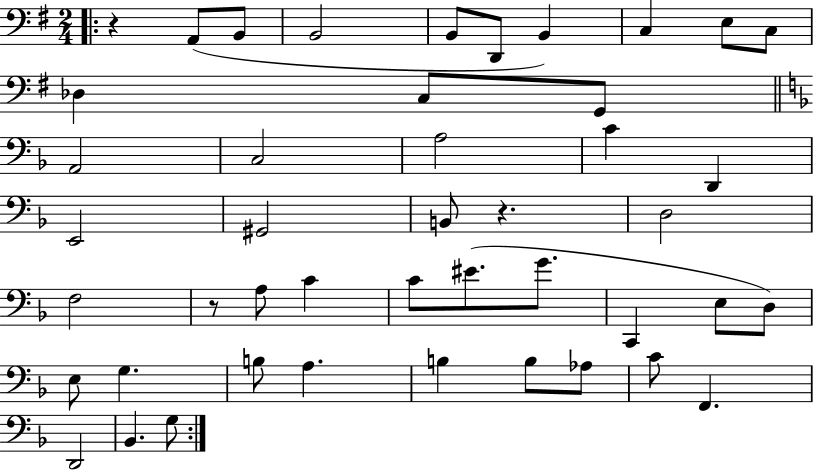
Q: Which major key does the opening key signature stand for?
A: G major